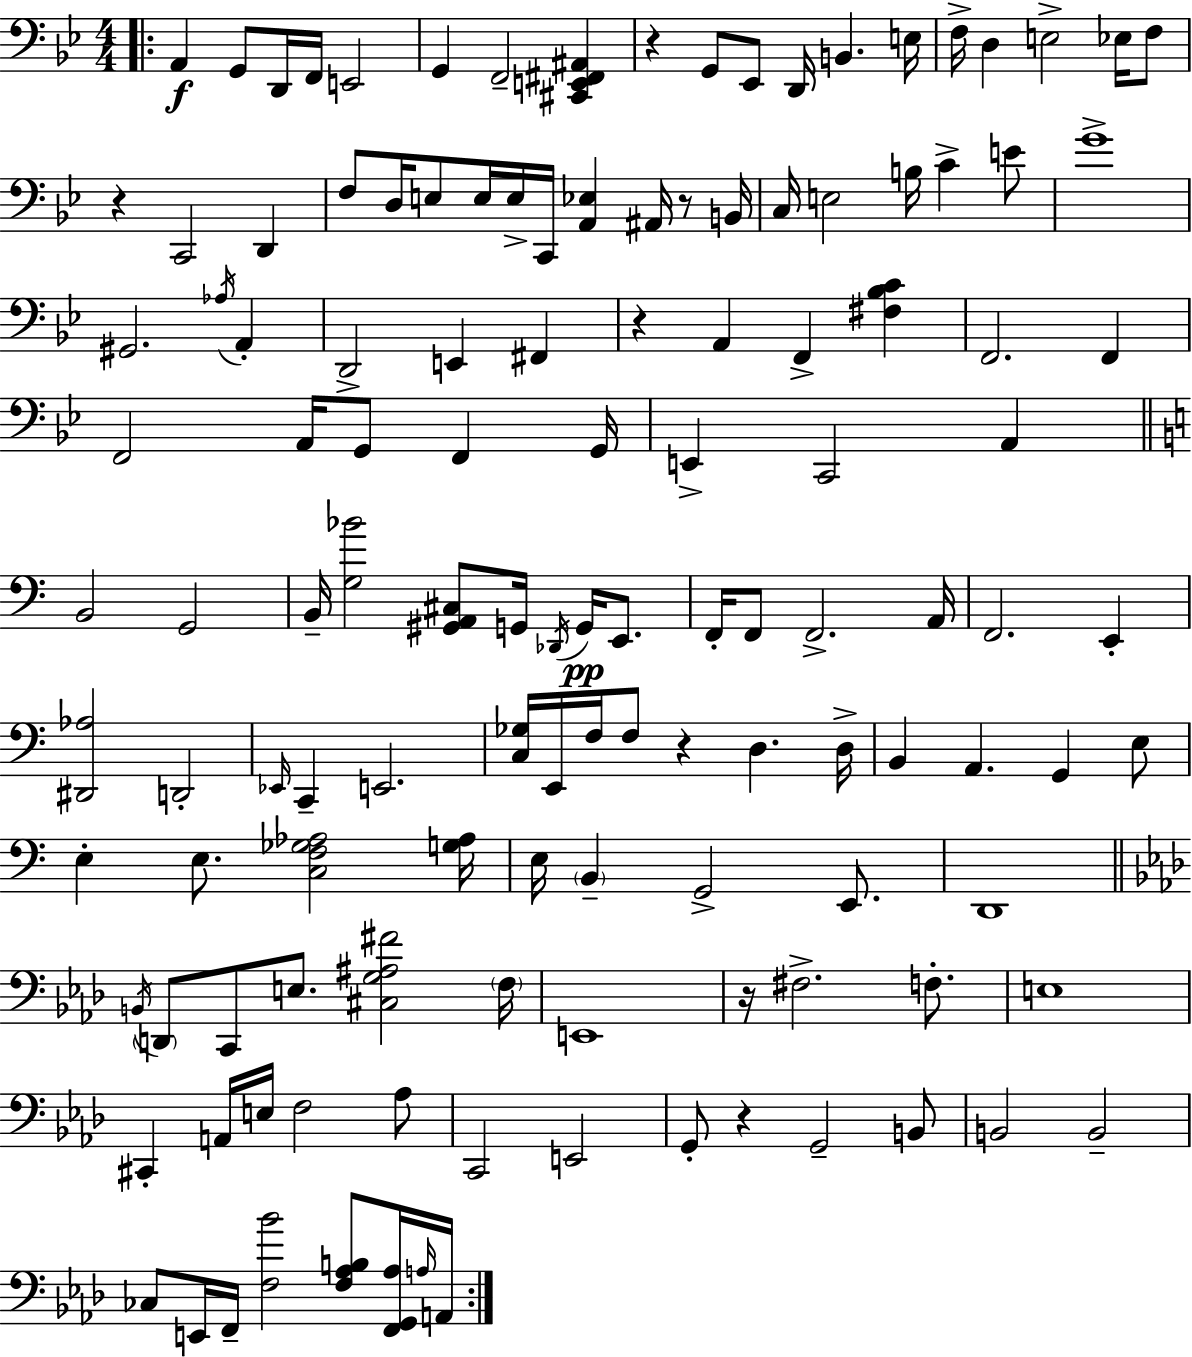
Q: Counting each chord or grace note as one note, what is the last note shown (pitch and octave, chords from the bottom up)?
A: A2